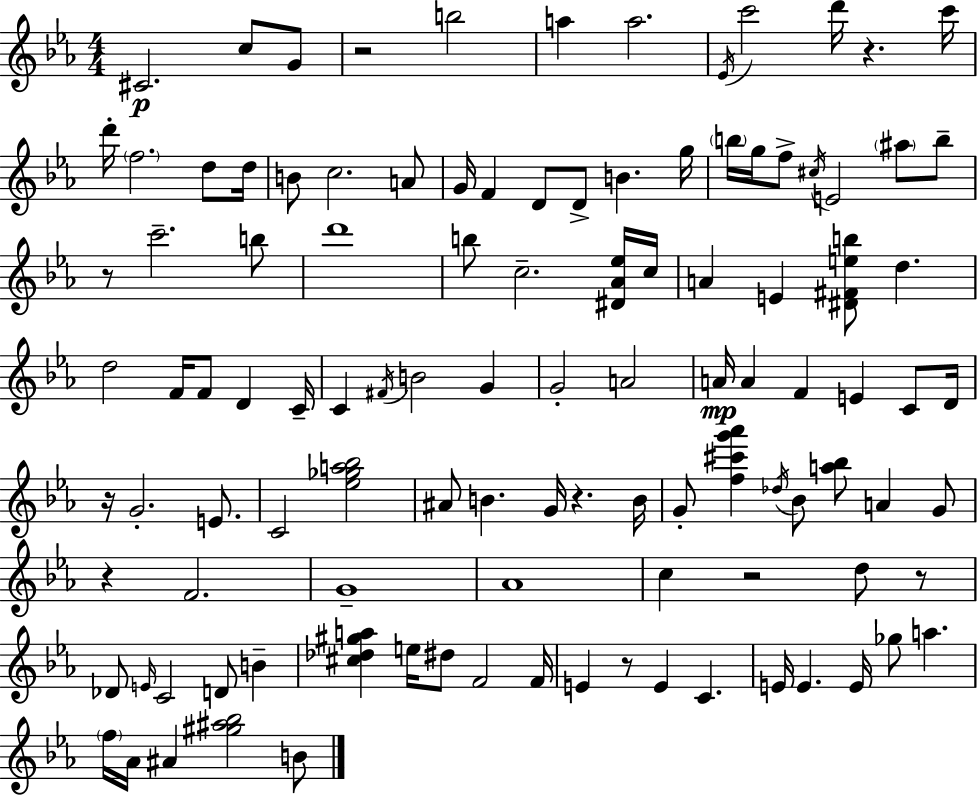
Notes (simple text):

C#4/h. C5/e G4/e R/h B5/h A5/q A5/h. {Eb4/s} C6/h D6/s R/q. C6/s D6/s F5/h. D5/e D5/s B4/e C5/h. A4/e G4/s F4/q D4/e D4/e B4/q. G5/s B5/s G5/s F5/e {C#5/s} E4/h A#5/e B5/e R/e C6/h. B5/e D6/w B5/e C5/h. [D#4,Ab4,Eb5]/s C5/s A4/q E4/q [D#4,F#4,E5,B5]/e D5/q. D5/h F4/s F4/e D4/q C4/s C4/q {F#4/s} B4/h G4/q G4/h A4/h A4/s A4/q F4/q E4/q C4/e D4/s R/s G4/h. E4/e. C4/h [Eb5,Gb5,A5,Bb5]/h A#4/e B4/q. G4/s R/q. B4/s G4/e [F5,C#6,G6,Ab6]/q {Db5/s} Bb4/e [A5,Bb5]/e A4/q G4/e R/q F4/h. G4/w Ab4/w C5/q R/h D5/e R/e Db4/e {E4/s} C4/h D4/e B4/q [C#5,Db5,G#5,A5]/q E5/s D#5/e F4/h F4/s E4/q R/e E4/q C4/q. E4/s E4/q. E4/s Gb5/e A5/q. F5/s Ab4/s A#4/q [G#5,A#5,Bb5]/h B4/e